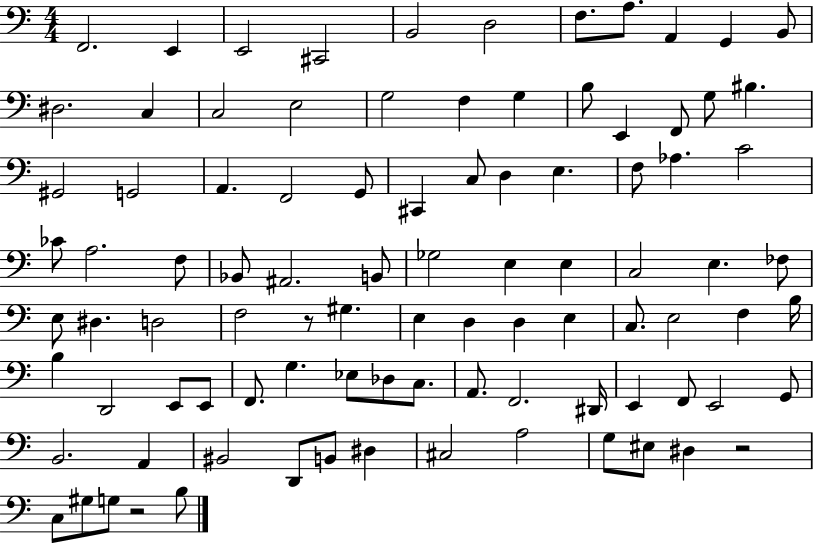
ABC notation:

X:1
T:
M:4/4
L:1/8
K:C clef=bass
F,,6 E,,2 | E,,4 ^C,,4 | B,,4 D,4 | F,3/2 A,3/2 A,,2 G,,2 B,, |
^D,6 C,2 | C,4 E,4 | G,4 F,2 G,2 | B, E,,2 F,, G, ^B,3 |
^G,,4 =G,,4 | A,,3 F,,4 G,, | ^C,,2 =C, D,2 E,3 | F, _A,3 C4 |
_C A,6 F, | _B,, ^A,,6 =B,, | _G,4 E,2 E,2 | C,4 E,3 _F, |
E, ^D,3 =D,4 | F,4 z ^G,3 | E,2 D,2 D,2 E,2 | C,3/2 E,4 F,2 B,/2 |
B,2 D,,4 E,, E,, | F,,3/2 G,3 _E, _D, C,3/2 | A,,3/2 F,,6 ^D,,/2 | E,,2 F,, E,,4 G,, |
B,,6 A,,2 | ^B,,4 D,, =B,, ^D,2 | ^C,4 A,4 | G, ^E, ^D,2 z4 |
C, ^G, =G, z4 B, |]